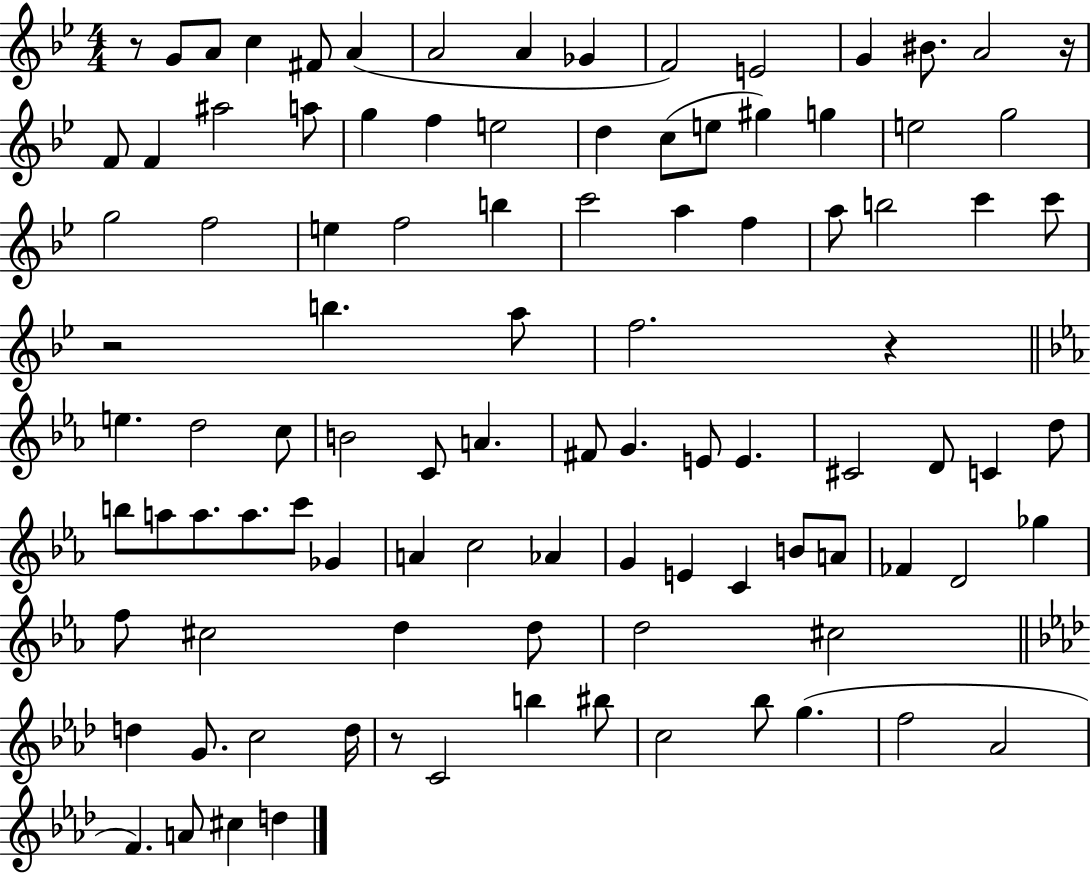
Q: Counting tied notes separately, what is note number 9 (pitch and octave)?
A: F4